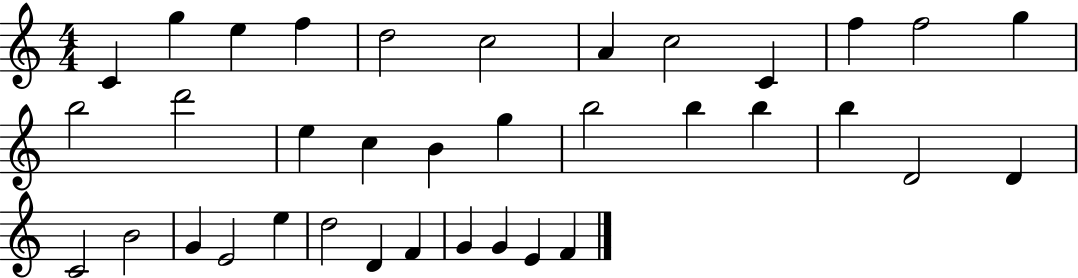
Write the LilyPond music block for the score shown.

{
  \clef treble
  \numericTimeSignature
  \time 4/4
  \key c \major
  c'4 g''4 e''4 f''4 | d''2 c''2 | a'4 c''2 c'4 | f''4 f''2 g''4 | \break b''2 d'''2 | e''4 c''4 b'4 g''4 | b''2 b''4 b''4 | b''4 d'2 d'4 | \break c'2 b'2 | g'4 e'2 e''4 | d''2 d'4 f'4 | g'4 g'4 e'4 f'4 | \break \bar "|."
}